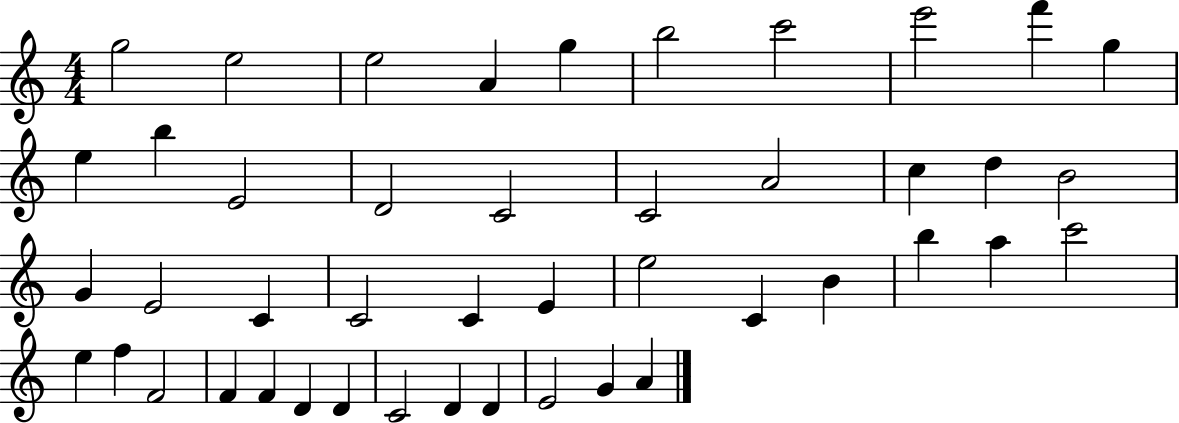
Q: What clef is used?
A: treble